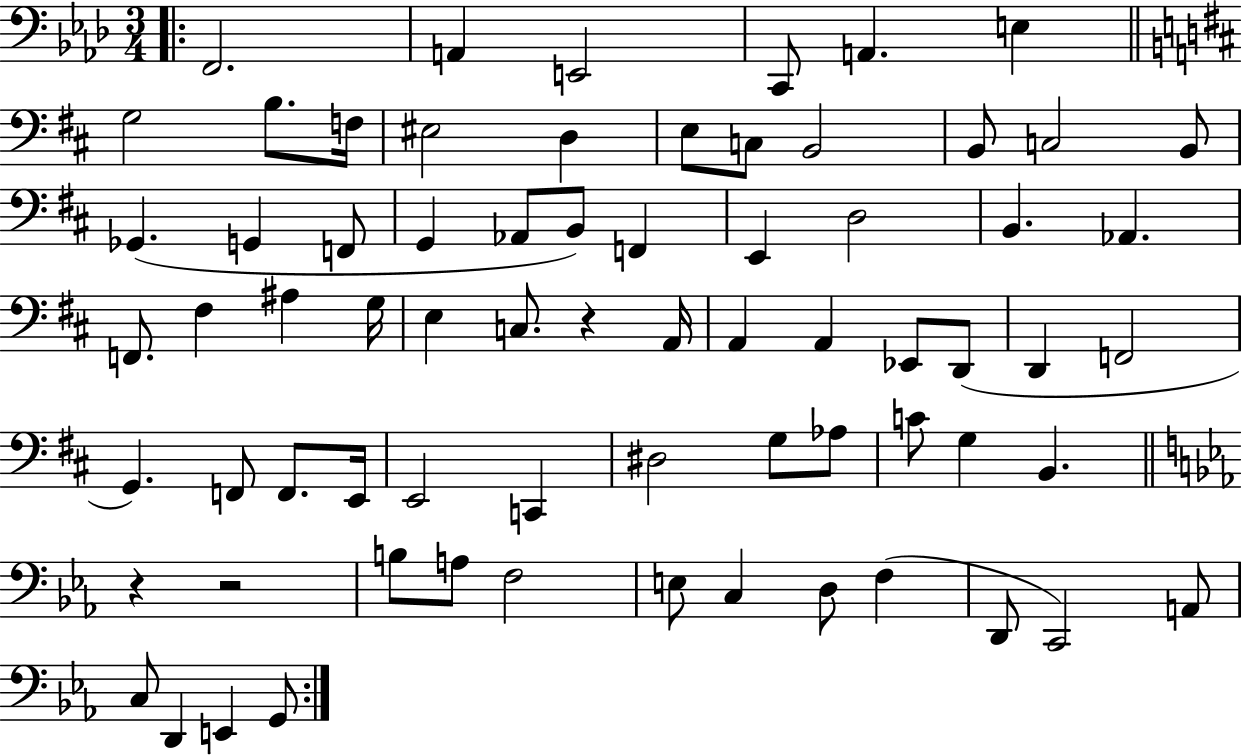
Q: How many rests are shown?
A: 3